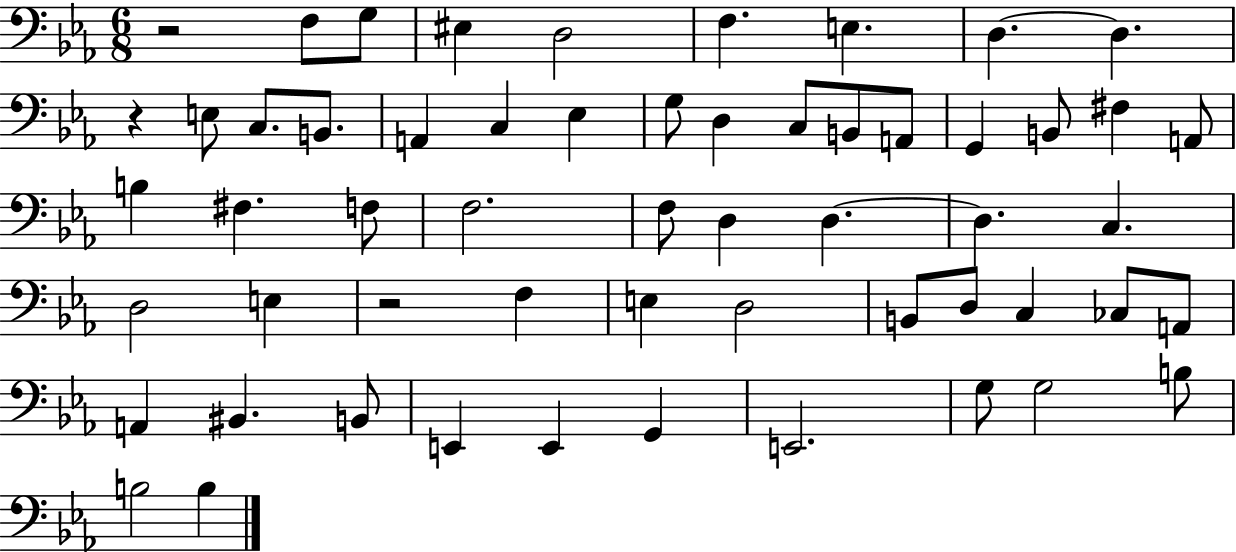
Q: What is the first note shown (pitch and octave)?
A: F3